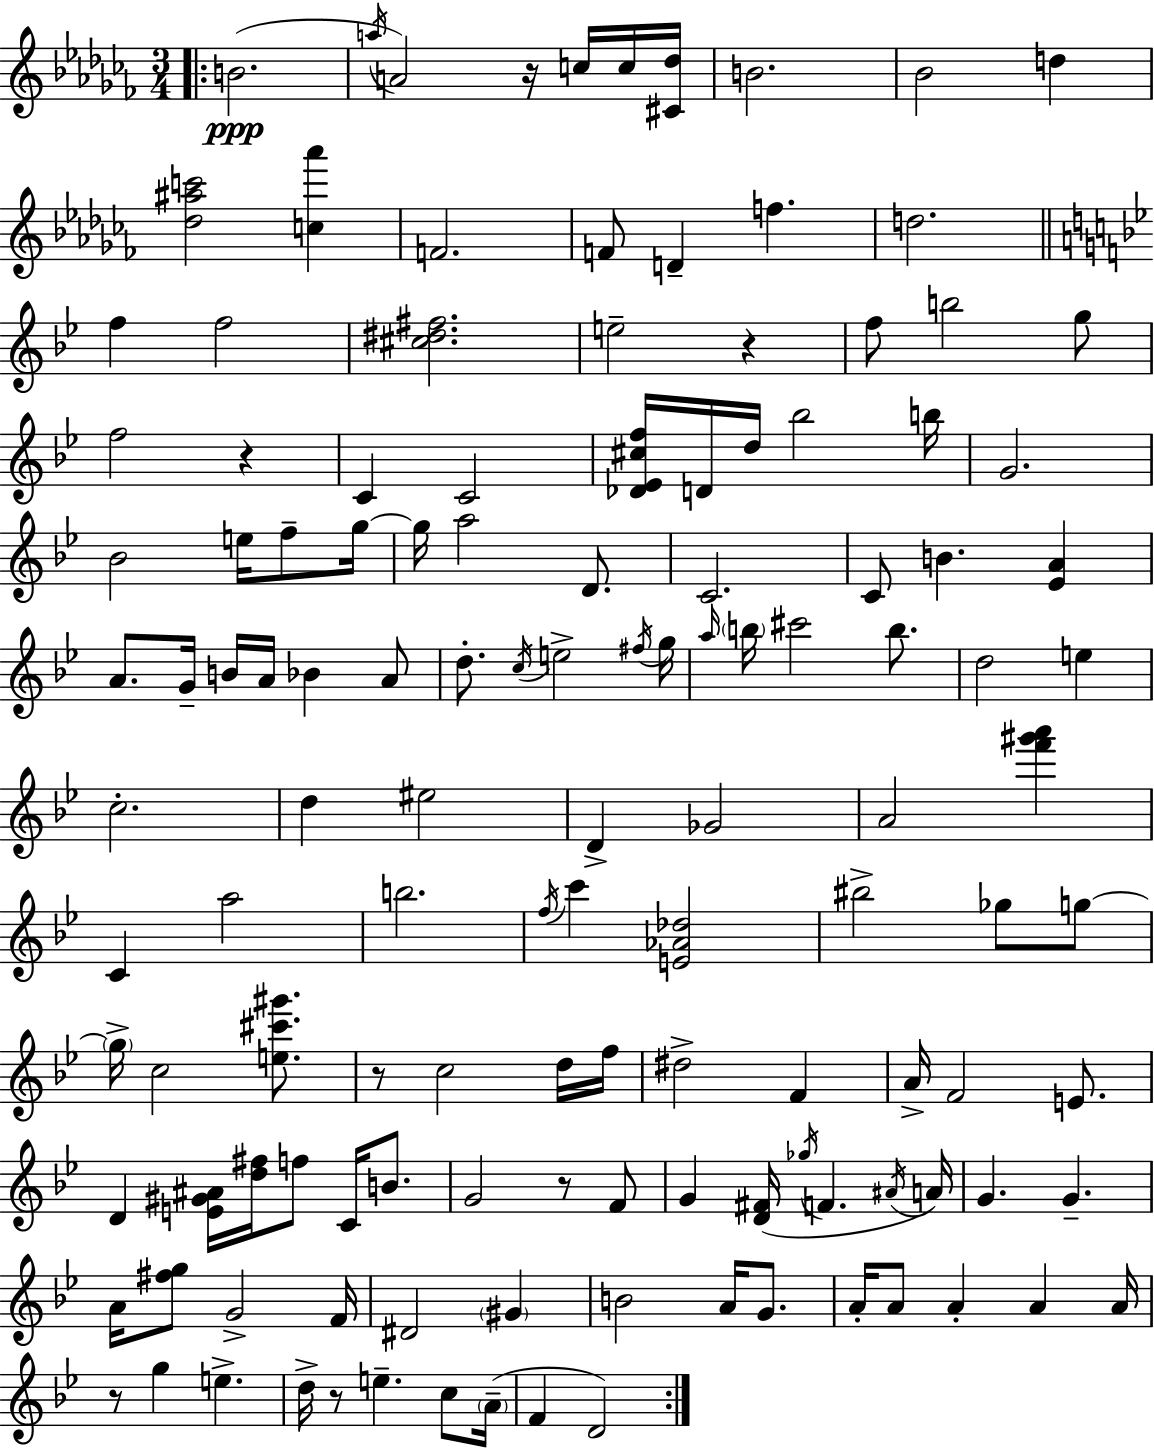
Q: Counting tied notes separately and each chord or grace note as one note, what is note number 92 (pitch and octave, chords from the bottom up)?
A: C4